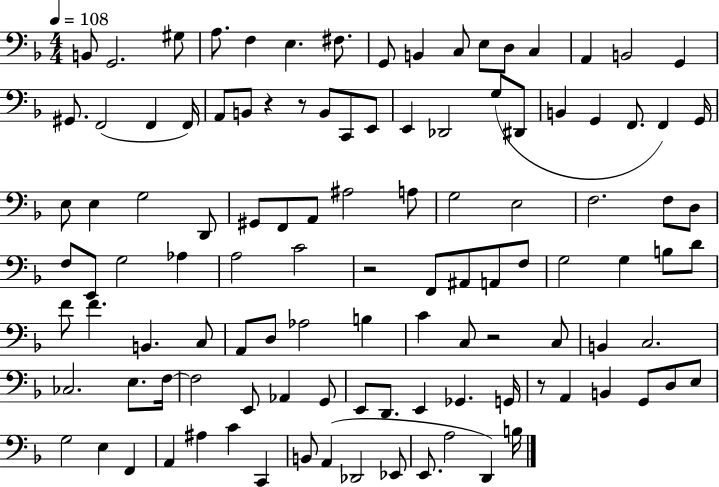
{
  \clef bass
  \numericTimeSignature
  \time 4/4
  \key f \major
  \tempo 4 = 108
  b,8 g,2. gis8 | a8. f4 e4. fis8. | g,8 b,4 c8 e8 d8 c4 | a,4 b,2 g,4 | \break gis,8. f,2( f,4 f,16) | a,8 b,8 r4 r8 b,8 c,8 e,8 | e,4 des,2 g8( dis,8 | b,4 g,4 f,8. f,4) g,16 | \break e8 e4 g2 d,8 | gis,8 f,8 a,8 ais2 a8 | g2 e2 | f2. f8 d8 | \break f8 e,8 g2 aes4 | a2 c'2 | r2 f,8 ais,8 a,8 f8 | g2 g4 b8 d'8 | \break f'8 f'4. b,4. c8 | a,8 d8 aes2 b4 | c'4 c8 r2 c8 | b,4 c2. | \break ces2. e8. f16~ | f2 e,8 aes,4 g,8 | e,8 d,8. e,4 ges,4. g,16 | r8 a,4 b,4 g,8 d8 e8 | \break g2 e4 f,4 | a,4 ais4 c'4 c,4 | b,8 a,4( des,2 ees,8 | e,8. a2 d,4) b16 | \break \bar "|."
}